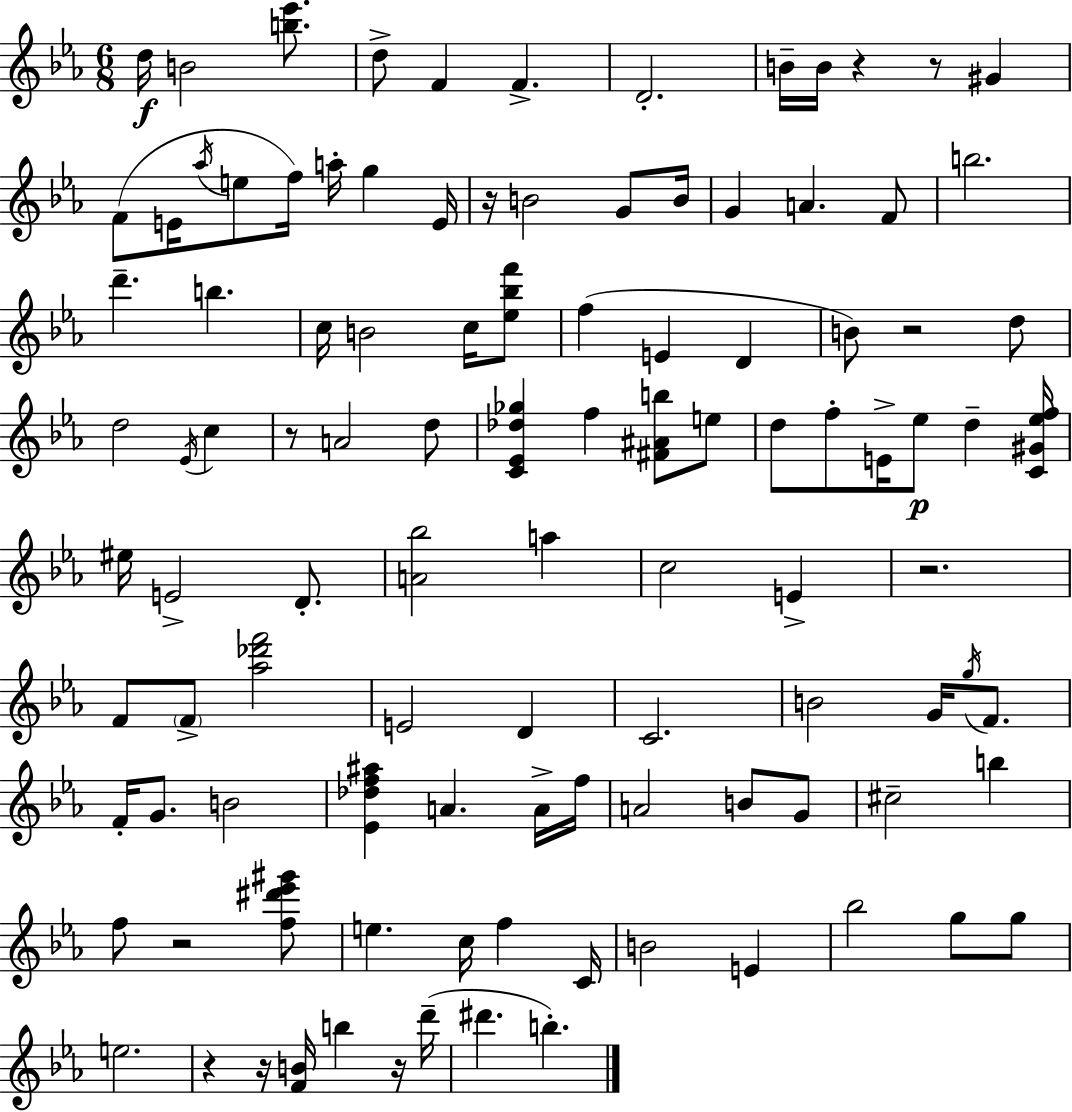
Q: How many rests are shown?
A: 10